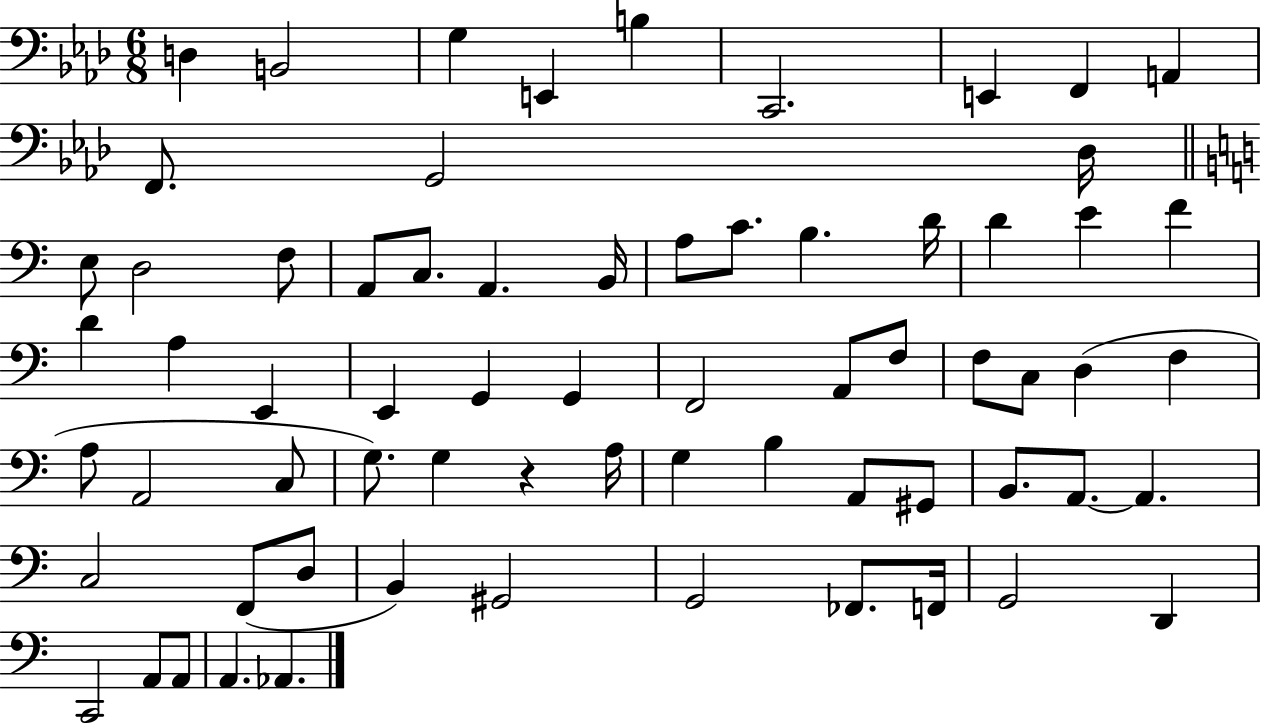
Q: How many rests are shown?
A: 1